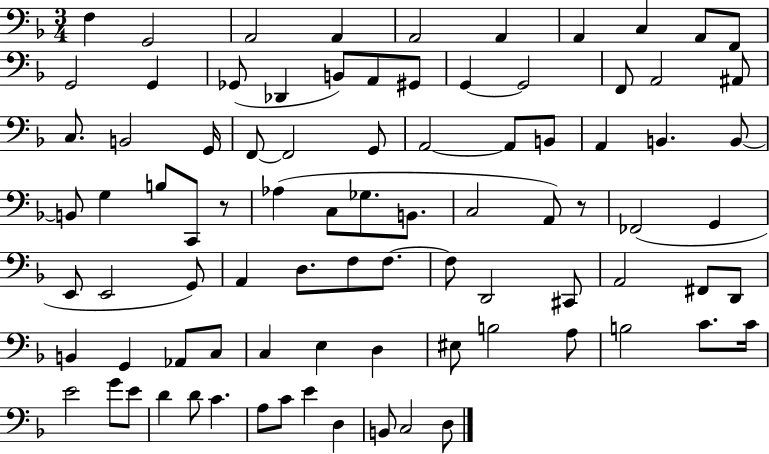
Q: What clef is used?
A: bass